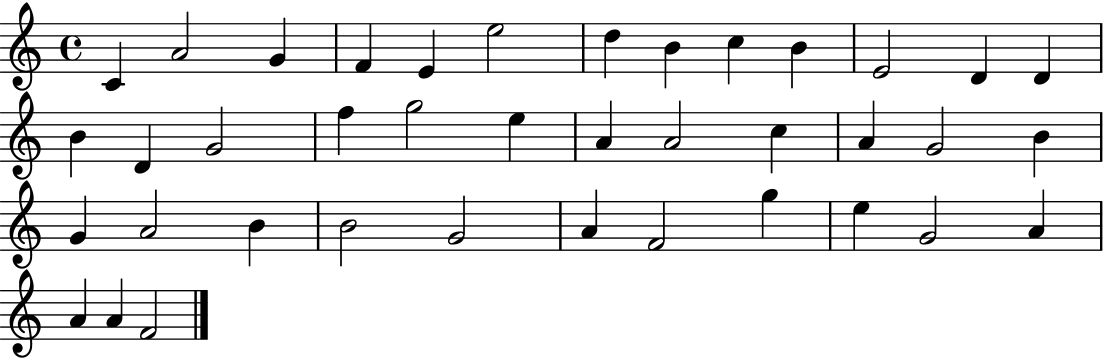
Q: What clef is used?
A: treble